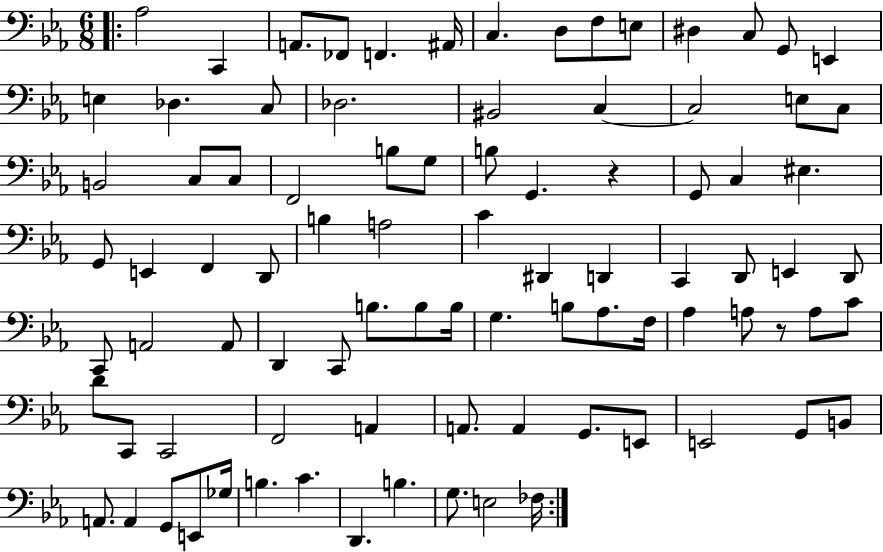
X:1
T:
M:6/8
L:1/8
K:Eb clef=bass
|: A,4 C,,2 | =A,,3/2 _F,, =F,,3 ^A,,/2 | C,3 D, F, =E, | ^D,2 C, G,, =E,,2 |
=E,2 _D,3 C, | _D,6 | ^B,,4 C,2- | C,4 =E, C, |
=B,,4 C, C, | F,,4 =B, G, | =B, G,,3 z2 | G,, C,2 ^E,3 |
G,, =E,,2 F,,2 D,, | =B,2 =A,4 | C2 ^D,,2 =D,,2 | C,,2 D,, =E,,2 D,, |
C,, =A,,4 =A,, | D,,2 C,, =B,3/2 =B, =B,/2 | G,3 =B, A,3/2 F,/2 | A,2 =A, z =A, C |
D C,, C,,4 | F,,4 =A,,2 | =A,,3/2 =A,,2 G,,3/2 =E,, | =E,,4 G,, =B,, |
=A,,3/2 =A,,2 G,, =E,, _G,/2 | =B,3 C3 | D,,3 =B,3 | G,3/2 =E,4 _F,/2 :|